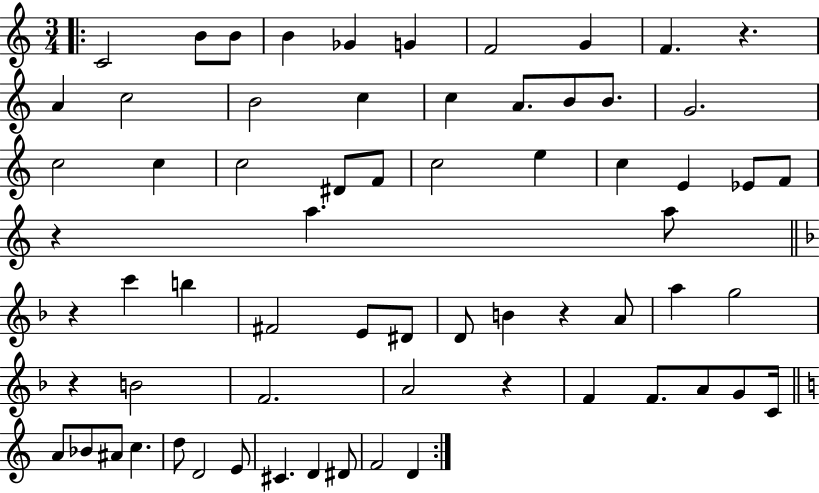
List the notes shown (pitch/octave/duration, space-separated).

C4/h B4/e B4/e B4/q Gb4/q G4/q F4/h G4/q F4/q. R/q. A4/q C5/h B4/h C5/q C5/q A4/e. B4/e B4/e. G4/h. C5/h C5/q C5/h D#4/e F4/e C5/h E5/q C5/q E4/q Eb4/e F4/e R/q A5/q. A5/e R/q C6/q B5/q F#4/h E4/e D#4/e D4/e B4/q R/q A4/e A5/q G5/h R/q B4/h F4/h. A4/h R/q F4/q F4/e. A4/e G4/e C4/s A4/e Bb4/e A#4/e C5/q. D5/e D4/h E4/e C#4/q. D4/q D#4/e F4/h D4/q